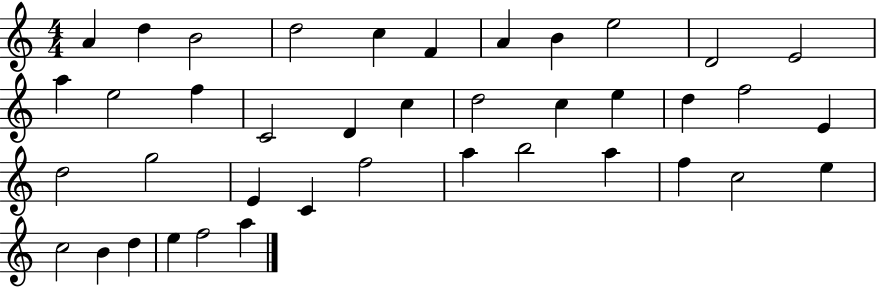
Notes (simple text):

A4/q D5/q B4/h D5/h C5/q F4/q A4/q B4/q E5/h D4/h E4/h A5/q E5/h F5/q C4/h D4/q C5/q D5/h C5/q E5/q D5/q F5/h E4/q D5/h G5/h E4/q C4/q F5/h A5/q B5/h A5/q F5/q C5/h E5/q C5/h B4/q D5/q E5/q F5/h A5/q